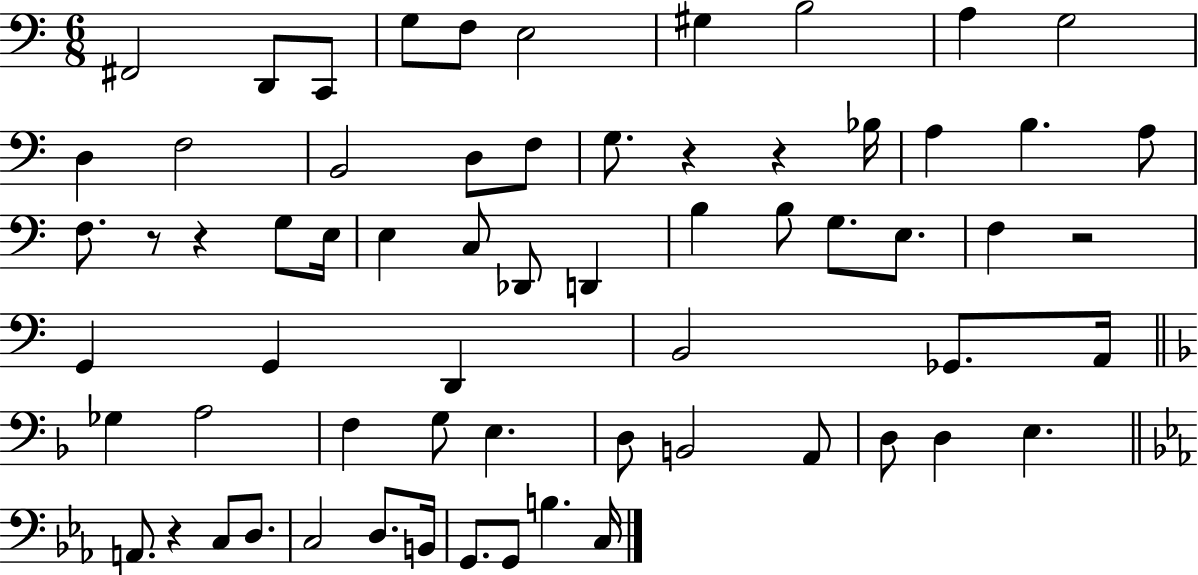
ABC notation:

X:1
T:
M:6/8
L:1/8
K:C clef=bass
^F,,4 D,, C,, | G, F, E,4 | ^G,2 B,4 | A,2 G,4 |
D,2 F,4 | B,,4 D, F, | G,3/2 z2 z2 _B,/2 | A,2 B,3 A, |
F,3/2 z z2 G, E,/2 | E,2 C, _D,, =D,,2 | B,2 B, G,3/2 E,3/2 | F,2 z4 |
G,,2 G,,2 D,,2 | B,,4 _G,,3/2 A,,/2 ||
K:Dm clef=bass
_G,2 A,4 | F,2 G, E,3 | D, =B,,4 A,, | D, D,2 E,3 ||
K:Eb clef=bass
=A,,3/2 z2 C, D,3/2 | C,4 D,3/2 =B,,/2 | G,,3/2 G,, =B,3 C,/2 |]